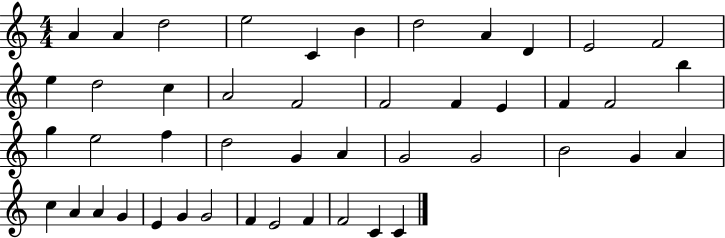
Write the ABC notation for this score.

X:1
T:
M:4/4
L:1/8
K:C
A2 A2 d4 | e4 C2 B2 | d4 A2 D2 | E4 F4 |
e2 d4 c2 | A4 F4 | F4 F2 E2 | F2 F4 b2 |
g2 e4 f2 | d4 G2 A2 | G4 G4 | B4 G2 A2 |
c2 A2 A2 G2 | E2 G2 G4 | F2 E4 F2 | F4 C2 C2 |]